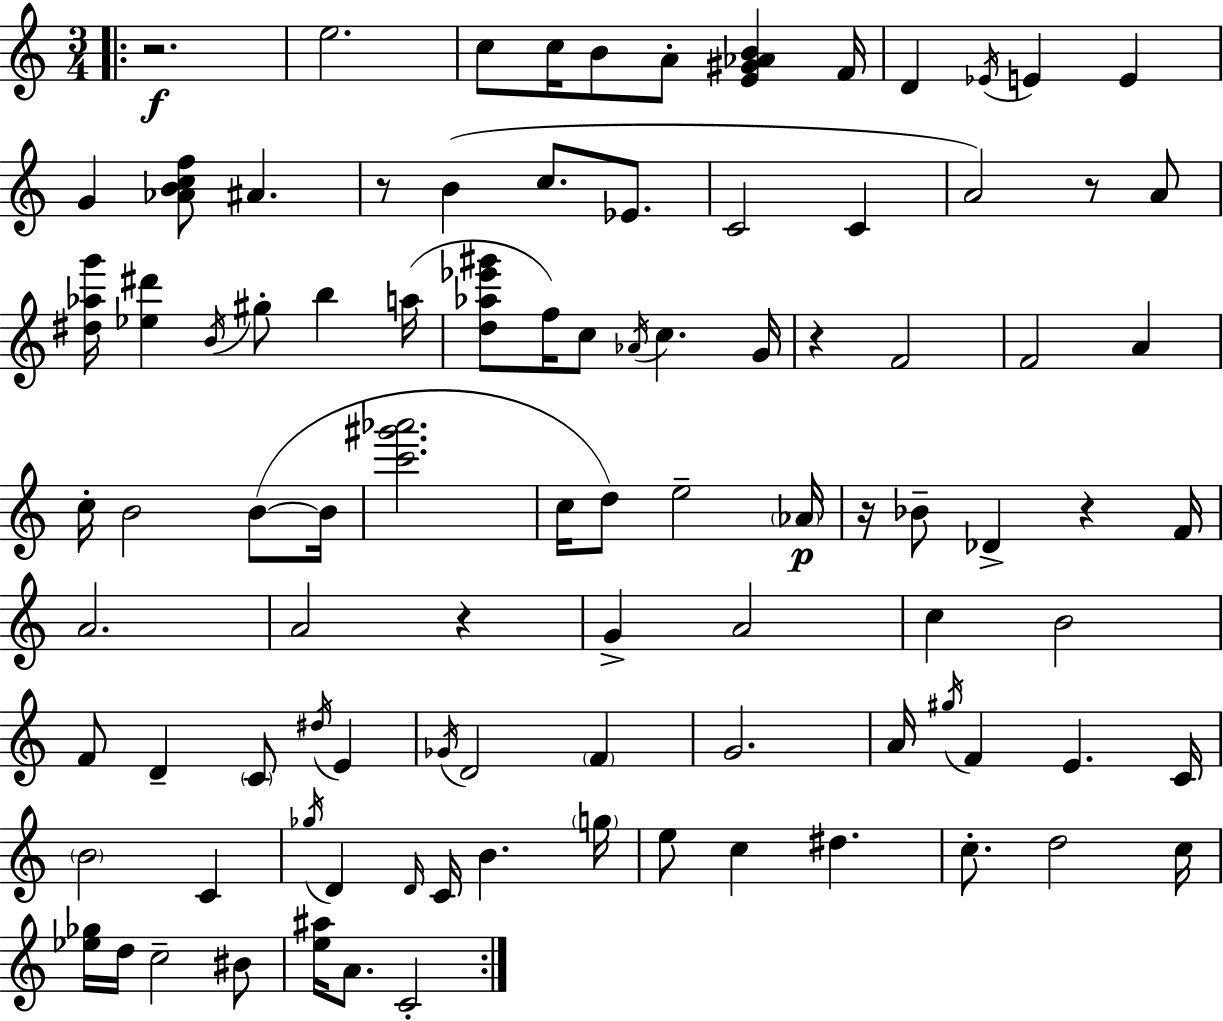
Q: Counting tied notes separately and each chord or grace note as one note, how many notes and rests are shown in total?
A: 96